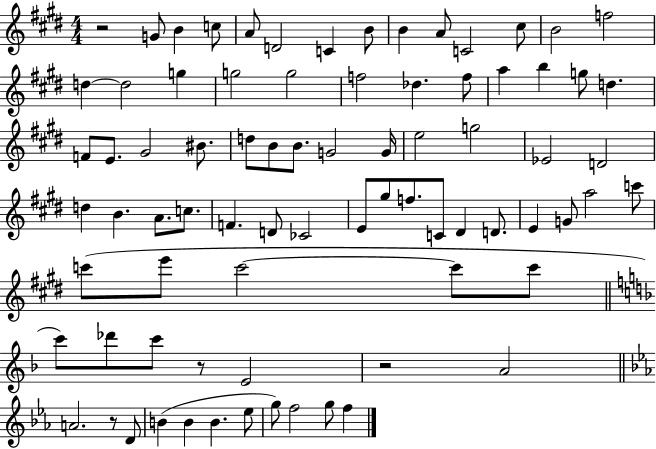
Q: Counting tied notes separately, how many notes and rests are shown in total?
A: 79